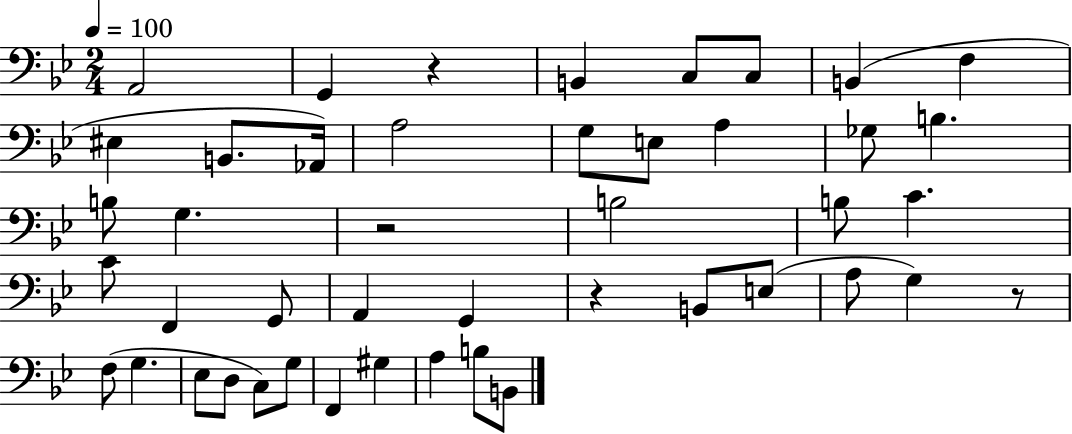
A2/h G2/q R/q B2/q C3/e C3/e B2/q F3/q E#3/q B2/e. Ab2/s A3/h G3/e E3/e A3/q Gb3/e B3/q. B3/e G3/q. R/h B3/h B3/e C4/q. C4/e F2/q G2/e A2/q G2/q R/q B2/e E3/e A3/e G3/q R/e F3/e G3/q. Eb3/e D3/e C3/e G3/e F2/q G#3/q A3/q B3/e B2/e